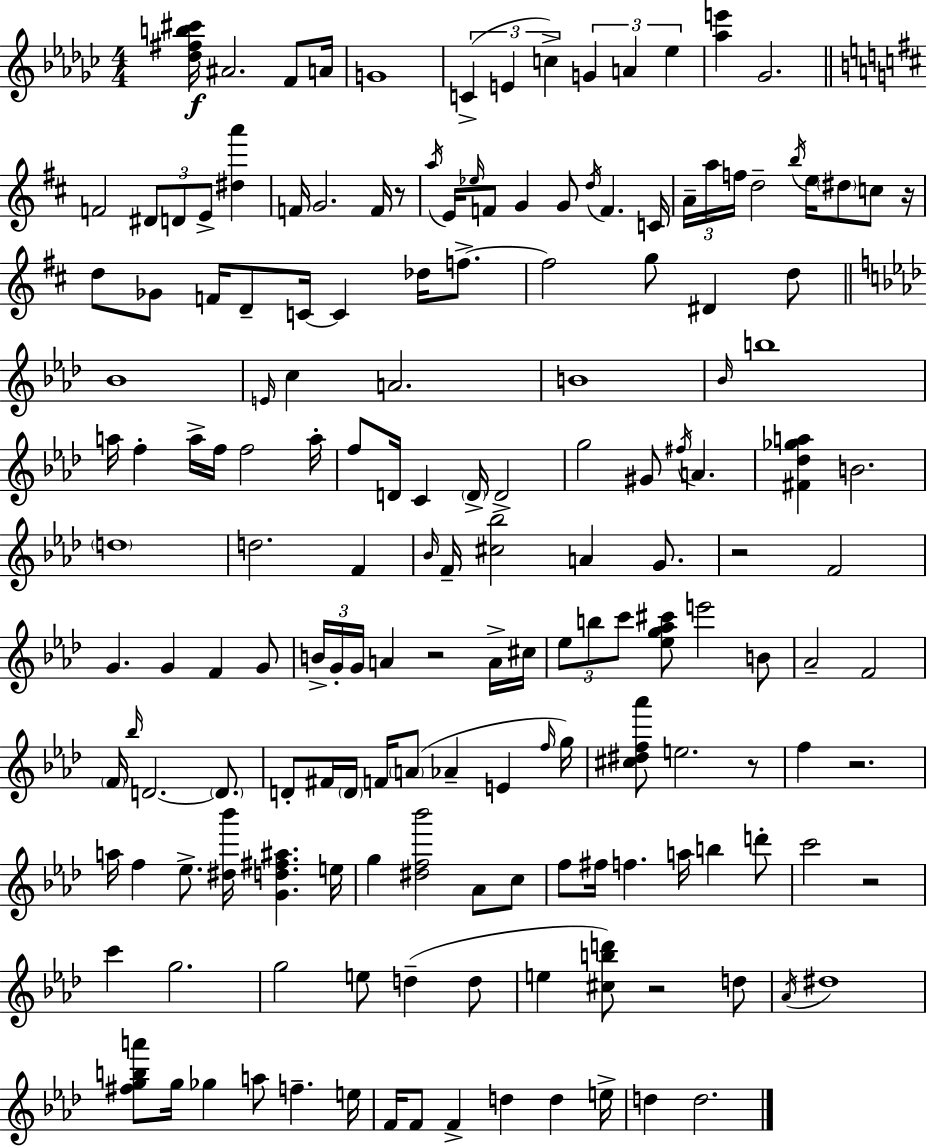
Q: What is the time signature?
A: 4/4